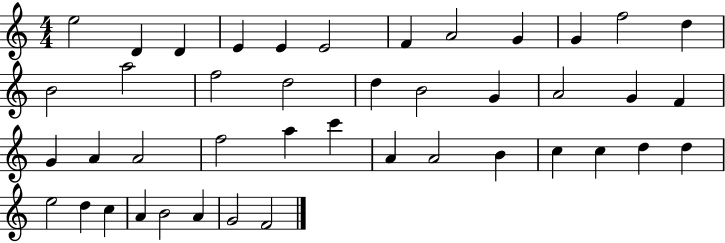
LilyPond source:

{
  \clef treble
  \numericTimeSignature
  \time 4/4
  \key c \major
  e''2 d'4 d'4 | e'4 e'4 e'2 | f'4 a'2 g'4 | g'4 f''2 d''4 | \break b'2 a''2 | f''2 d''2 | d''4 b'2 g'4 | a'2 g'4 f'4 | \break g'4 a'4 a'2 | f''2 a''4 c'''4 | a'4 a'2 b'4 | c''4 c''4 d''4 d''4 | \break e''2 d''4 c''4 | a'4 b'2 a'4 | g'2 f'2 | \bar "|."
}